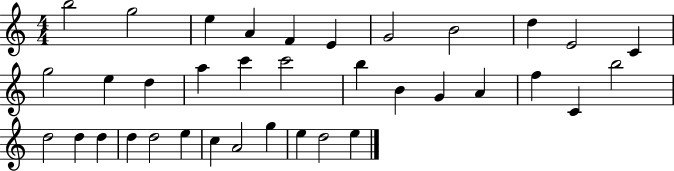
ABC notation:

X:1
T:
M:4/4
L:1/8
K:C
b4 g4 | e2 A2 F2 E2 | G4 B4 | d2 E4 C2 |
g4 e2 d2 | a2 c'2 c'4 | b2 B2 G2 A2 | f2 C2 b4 |
d4 d2 d2 | d2 d4 e2 | c2 A4 g2 | e2 d4 e2 |]